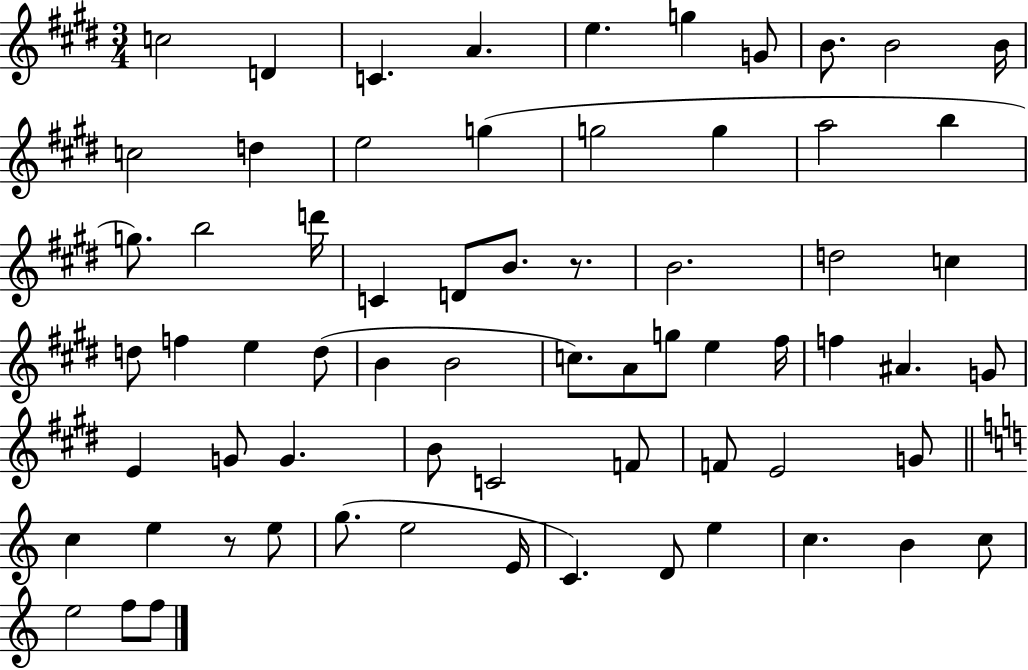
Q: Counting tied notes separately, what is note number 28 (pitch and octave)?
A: D5